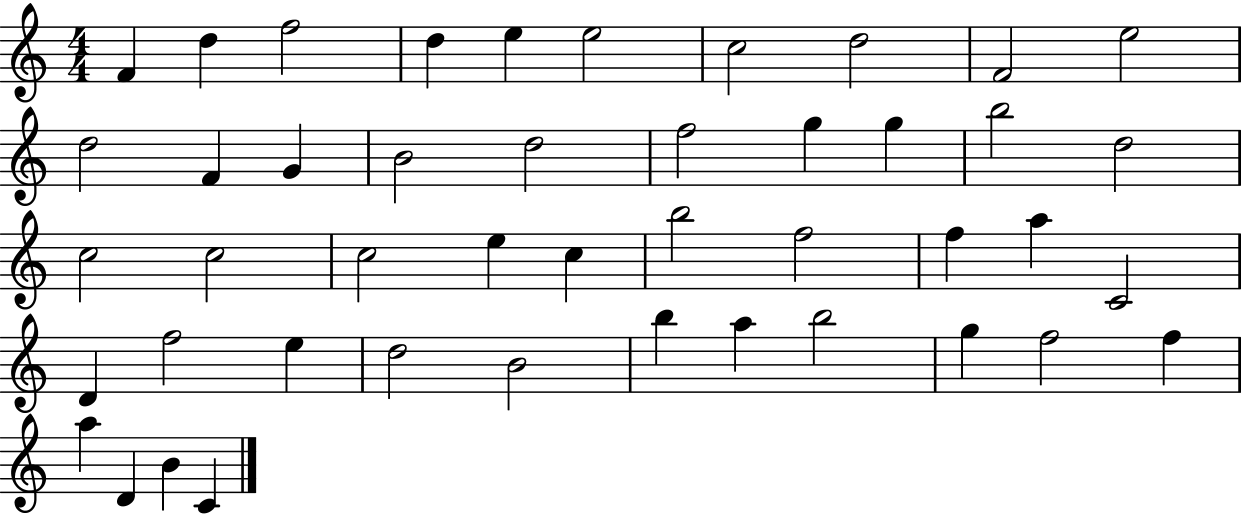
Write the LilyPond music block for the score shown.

{
  \clef treble
  \numericTimeSignature
  \time 4/4
  \key c \major
  f'4 d''4 f''2 | d''4 e''4 e''2 | c''2 d''2 | f'2 e''2 | \break d''2 f'4 g'4 | b'2 d''2 | f''2 g''4 g''4 | b''2 d''2 | \break c''2 c''2 | c''2 e''4 c''4 | b''2 f''2 | f''4 a''4 c'2 | \break d'4 f''2 e''4 | d''2 b'2 | b''4 a''4 b''2 | g''4 f''2 f''4 | \break a''4 d'4 b'4 c'4 | \bar "|."
}